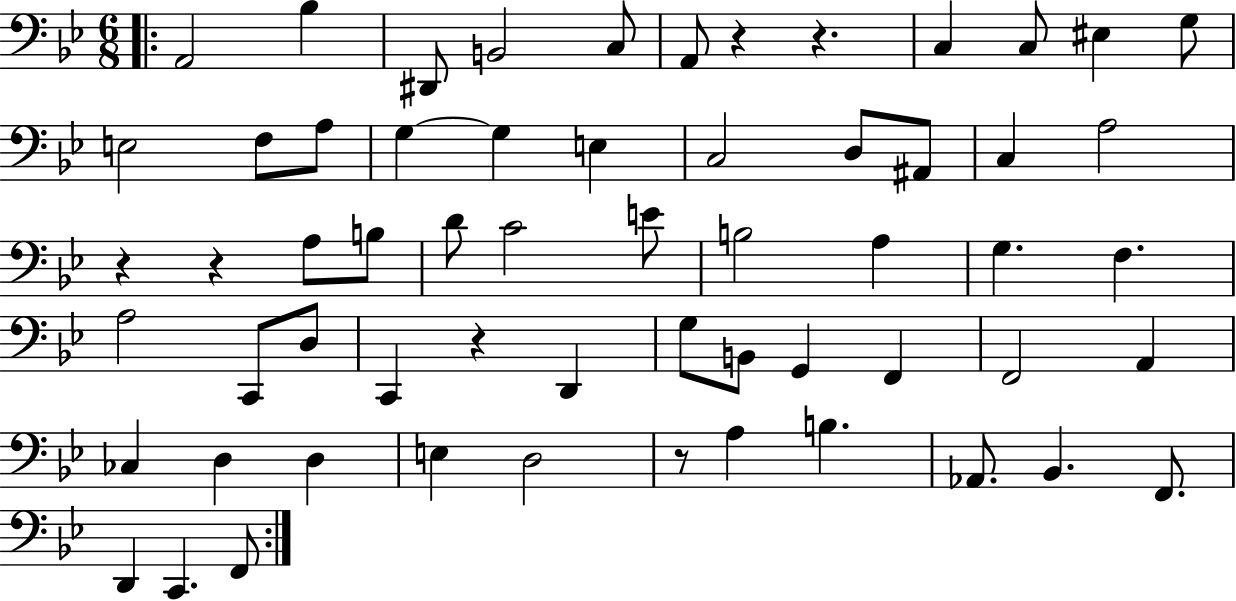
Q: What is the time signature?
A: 6/8